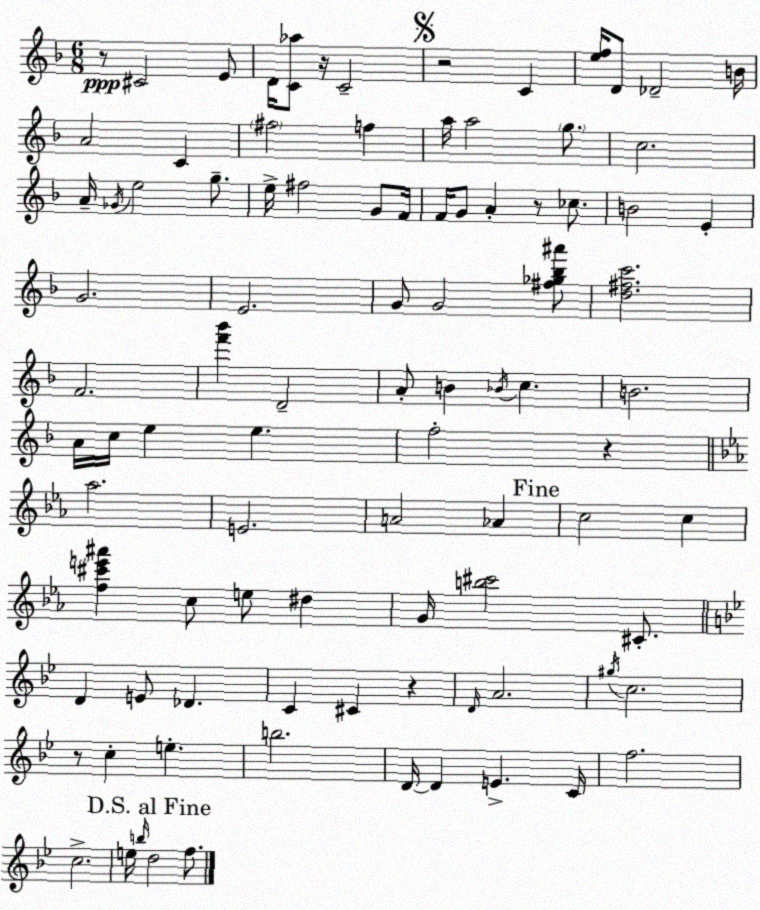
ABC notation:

X:1
T:
M:6/8
L:1/8
K:Dm
!ppp!z ^C4 E | D/2 [C_a] z/2 !tenuto!C4 !segno!| z4 C2 | [ef]/2 D !tenuto!_D4 =B/2 |
A4 C2 | ^f4 =f2 | a/2 a4 g3/2 | c6 |
!tenuto!A/2 {/_G/2} e4 !tenuto!=g3/2 | !accent!e/2 ^f4 G =F/2 | F/2 G .A2 z _c3/2 | =B4 .E2 |
G6 | E6 | G G4 [^f_gb^a'] | [d^fc']6 |
F6 | [f'b']2 !tenuto!D4 | .A =B2 {/_B/2} c3 | =B6 |
A/2 c/2 e2 e3 | .f4 z2 ||
K:Eb
a6 | =E6 | =A4 _A2 "^Fine"| c4 c2 |
[f^c'=e'^a']2 =c =e ^d2 | G/2 [=b^c']4 .^C3/2 ||
K:Bb
D2 =E _D3 | C2 ^C2 z2 | {D/2} A6 | {/^g/2} c6 |
z .c2 .=e3 | =b6 | D/2- D2 !accent!=E3 C/2 | f6 |
!accent!c6 | =e/2 {=b/2} d4 f3/2 "^D.S. al Fine"|]